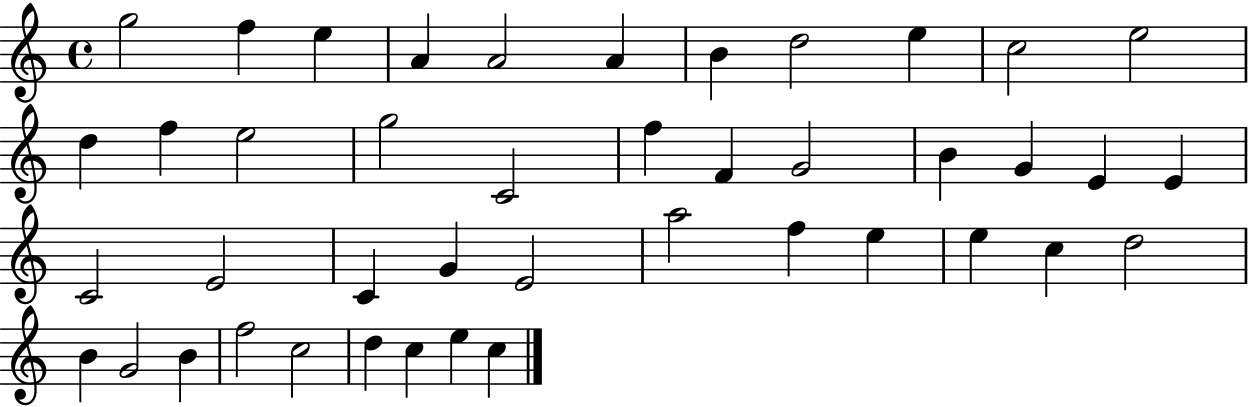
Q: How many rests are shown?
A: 0